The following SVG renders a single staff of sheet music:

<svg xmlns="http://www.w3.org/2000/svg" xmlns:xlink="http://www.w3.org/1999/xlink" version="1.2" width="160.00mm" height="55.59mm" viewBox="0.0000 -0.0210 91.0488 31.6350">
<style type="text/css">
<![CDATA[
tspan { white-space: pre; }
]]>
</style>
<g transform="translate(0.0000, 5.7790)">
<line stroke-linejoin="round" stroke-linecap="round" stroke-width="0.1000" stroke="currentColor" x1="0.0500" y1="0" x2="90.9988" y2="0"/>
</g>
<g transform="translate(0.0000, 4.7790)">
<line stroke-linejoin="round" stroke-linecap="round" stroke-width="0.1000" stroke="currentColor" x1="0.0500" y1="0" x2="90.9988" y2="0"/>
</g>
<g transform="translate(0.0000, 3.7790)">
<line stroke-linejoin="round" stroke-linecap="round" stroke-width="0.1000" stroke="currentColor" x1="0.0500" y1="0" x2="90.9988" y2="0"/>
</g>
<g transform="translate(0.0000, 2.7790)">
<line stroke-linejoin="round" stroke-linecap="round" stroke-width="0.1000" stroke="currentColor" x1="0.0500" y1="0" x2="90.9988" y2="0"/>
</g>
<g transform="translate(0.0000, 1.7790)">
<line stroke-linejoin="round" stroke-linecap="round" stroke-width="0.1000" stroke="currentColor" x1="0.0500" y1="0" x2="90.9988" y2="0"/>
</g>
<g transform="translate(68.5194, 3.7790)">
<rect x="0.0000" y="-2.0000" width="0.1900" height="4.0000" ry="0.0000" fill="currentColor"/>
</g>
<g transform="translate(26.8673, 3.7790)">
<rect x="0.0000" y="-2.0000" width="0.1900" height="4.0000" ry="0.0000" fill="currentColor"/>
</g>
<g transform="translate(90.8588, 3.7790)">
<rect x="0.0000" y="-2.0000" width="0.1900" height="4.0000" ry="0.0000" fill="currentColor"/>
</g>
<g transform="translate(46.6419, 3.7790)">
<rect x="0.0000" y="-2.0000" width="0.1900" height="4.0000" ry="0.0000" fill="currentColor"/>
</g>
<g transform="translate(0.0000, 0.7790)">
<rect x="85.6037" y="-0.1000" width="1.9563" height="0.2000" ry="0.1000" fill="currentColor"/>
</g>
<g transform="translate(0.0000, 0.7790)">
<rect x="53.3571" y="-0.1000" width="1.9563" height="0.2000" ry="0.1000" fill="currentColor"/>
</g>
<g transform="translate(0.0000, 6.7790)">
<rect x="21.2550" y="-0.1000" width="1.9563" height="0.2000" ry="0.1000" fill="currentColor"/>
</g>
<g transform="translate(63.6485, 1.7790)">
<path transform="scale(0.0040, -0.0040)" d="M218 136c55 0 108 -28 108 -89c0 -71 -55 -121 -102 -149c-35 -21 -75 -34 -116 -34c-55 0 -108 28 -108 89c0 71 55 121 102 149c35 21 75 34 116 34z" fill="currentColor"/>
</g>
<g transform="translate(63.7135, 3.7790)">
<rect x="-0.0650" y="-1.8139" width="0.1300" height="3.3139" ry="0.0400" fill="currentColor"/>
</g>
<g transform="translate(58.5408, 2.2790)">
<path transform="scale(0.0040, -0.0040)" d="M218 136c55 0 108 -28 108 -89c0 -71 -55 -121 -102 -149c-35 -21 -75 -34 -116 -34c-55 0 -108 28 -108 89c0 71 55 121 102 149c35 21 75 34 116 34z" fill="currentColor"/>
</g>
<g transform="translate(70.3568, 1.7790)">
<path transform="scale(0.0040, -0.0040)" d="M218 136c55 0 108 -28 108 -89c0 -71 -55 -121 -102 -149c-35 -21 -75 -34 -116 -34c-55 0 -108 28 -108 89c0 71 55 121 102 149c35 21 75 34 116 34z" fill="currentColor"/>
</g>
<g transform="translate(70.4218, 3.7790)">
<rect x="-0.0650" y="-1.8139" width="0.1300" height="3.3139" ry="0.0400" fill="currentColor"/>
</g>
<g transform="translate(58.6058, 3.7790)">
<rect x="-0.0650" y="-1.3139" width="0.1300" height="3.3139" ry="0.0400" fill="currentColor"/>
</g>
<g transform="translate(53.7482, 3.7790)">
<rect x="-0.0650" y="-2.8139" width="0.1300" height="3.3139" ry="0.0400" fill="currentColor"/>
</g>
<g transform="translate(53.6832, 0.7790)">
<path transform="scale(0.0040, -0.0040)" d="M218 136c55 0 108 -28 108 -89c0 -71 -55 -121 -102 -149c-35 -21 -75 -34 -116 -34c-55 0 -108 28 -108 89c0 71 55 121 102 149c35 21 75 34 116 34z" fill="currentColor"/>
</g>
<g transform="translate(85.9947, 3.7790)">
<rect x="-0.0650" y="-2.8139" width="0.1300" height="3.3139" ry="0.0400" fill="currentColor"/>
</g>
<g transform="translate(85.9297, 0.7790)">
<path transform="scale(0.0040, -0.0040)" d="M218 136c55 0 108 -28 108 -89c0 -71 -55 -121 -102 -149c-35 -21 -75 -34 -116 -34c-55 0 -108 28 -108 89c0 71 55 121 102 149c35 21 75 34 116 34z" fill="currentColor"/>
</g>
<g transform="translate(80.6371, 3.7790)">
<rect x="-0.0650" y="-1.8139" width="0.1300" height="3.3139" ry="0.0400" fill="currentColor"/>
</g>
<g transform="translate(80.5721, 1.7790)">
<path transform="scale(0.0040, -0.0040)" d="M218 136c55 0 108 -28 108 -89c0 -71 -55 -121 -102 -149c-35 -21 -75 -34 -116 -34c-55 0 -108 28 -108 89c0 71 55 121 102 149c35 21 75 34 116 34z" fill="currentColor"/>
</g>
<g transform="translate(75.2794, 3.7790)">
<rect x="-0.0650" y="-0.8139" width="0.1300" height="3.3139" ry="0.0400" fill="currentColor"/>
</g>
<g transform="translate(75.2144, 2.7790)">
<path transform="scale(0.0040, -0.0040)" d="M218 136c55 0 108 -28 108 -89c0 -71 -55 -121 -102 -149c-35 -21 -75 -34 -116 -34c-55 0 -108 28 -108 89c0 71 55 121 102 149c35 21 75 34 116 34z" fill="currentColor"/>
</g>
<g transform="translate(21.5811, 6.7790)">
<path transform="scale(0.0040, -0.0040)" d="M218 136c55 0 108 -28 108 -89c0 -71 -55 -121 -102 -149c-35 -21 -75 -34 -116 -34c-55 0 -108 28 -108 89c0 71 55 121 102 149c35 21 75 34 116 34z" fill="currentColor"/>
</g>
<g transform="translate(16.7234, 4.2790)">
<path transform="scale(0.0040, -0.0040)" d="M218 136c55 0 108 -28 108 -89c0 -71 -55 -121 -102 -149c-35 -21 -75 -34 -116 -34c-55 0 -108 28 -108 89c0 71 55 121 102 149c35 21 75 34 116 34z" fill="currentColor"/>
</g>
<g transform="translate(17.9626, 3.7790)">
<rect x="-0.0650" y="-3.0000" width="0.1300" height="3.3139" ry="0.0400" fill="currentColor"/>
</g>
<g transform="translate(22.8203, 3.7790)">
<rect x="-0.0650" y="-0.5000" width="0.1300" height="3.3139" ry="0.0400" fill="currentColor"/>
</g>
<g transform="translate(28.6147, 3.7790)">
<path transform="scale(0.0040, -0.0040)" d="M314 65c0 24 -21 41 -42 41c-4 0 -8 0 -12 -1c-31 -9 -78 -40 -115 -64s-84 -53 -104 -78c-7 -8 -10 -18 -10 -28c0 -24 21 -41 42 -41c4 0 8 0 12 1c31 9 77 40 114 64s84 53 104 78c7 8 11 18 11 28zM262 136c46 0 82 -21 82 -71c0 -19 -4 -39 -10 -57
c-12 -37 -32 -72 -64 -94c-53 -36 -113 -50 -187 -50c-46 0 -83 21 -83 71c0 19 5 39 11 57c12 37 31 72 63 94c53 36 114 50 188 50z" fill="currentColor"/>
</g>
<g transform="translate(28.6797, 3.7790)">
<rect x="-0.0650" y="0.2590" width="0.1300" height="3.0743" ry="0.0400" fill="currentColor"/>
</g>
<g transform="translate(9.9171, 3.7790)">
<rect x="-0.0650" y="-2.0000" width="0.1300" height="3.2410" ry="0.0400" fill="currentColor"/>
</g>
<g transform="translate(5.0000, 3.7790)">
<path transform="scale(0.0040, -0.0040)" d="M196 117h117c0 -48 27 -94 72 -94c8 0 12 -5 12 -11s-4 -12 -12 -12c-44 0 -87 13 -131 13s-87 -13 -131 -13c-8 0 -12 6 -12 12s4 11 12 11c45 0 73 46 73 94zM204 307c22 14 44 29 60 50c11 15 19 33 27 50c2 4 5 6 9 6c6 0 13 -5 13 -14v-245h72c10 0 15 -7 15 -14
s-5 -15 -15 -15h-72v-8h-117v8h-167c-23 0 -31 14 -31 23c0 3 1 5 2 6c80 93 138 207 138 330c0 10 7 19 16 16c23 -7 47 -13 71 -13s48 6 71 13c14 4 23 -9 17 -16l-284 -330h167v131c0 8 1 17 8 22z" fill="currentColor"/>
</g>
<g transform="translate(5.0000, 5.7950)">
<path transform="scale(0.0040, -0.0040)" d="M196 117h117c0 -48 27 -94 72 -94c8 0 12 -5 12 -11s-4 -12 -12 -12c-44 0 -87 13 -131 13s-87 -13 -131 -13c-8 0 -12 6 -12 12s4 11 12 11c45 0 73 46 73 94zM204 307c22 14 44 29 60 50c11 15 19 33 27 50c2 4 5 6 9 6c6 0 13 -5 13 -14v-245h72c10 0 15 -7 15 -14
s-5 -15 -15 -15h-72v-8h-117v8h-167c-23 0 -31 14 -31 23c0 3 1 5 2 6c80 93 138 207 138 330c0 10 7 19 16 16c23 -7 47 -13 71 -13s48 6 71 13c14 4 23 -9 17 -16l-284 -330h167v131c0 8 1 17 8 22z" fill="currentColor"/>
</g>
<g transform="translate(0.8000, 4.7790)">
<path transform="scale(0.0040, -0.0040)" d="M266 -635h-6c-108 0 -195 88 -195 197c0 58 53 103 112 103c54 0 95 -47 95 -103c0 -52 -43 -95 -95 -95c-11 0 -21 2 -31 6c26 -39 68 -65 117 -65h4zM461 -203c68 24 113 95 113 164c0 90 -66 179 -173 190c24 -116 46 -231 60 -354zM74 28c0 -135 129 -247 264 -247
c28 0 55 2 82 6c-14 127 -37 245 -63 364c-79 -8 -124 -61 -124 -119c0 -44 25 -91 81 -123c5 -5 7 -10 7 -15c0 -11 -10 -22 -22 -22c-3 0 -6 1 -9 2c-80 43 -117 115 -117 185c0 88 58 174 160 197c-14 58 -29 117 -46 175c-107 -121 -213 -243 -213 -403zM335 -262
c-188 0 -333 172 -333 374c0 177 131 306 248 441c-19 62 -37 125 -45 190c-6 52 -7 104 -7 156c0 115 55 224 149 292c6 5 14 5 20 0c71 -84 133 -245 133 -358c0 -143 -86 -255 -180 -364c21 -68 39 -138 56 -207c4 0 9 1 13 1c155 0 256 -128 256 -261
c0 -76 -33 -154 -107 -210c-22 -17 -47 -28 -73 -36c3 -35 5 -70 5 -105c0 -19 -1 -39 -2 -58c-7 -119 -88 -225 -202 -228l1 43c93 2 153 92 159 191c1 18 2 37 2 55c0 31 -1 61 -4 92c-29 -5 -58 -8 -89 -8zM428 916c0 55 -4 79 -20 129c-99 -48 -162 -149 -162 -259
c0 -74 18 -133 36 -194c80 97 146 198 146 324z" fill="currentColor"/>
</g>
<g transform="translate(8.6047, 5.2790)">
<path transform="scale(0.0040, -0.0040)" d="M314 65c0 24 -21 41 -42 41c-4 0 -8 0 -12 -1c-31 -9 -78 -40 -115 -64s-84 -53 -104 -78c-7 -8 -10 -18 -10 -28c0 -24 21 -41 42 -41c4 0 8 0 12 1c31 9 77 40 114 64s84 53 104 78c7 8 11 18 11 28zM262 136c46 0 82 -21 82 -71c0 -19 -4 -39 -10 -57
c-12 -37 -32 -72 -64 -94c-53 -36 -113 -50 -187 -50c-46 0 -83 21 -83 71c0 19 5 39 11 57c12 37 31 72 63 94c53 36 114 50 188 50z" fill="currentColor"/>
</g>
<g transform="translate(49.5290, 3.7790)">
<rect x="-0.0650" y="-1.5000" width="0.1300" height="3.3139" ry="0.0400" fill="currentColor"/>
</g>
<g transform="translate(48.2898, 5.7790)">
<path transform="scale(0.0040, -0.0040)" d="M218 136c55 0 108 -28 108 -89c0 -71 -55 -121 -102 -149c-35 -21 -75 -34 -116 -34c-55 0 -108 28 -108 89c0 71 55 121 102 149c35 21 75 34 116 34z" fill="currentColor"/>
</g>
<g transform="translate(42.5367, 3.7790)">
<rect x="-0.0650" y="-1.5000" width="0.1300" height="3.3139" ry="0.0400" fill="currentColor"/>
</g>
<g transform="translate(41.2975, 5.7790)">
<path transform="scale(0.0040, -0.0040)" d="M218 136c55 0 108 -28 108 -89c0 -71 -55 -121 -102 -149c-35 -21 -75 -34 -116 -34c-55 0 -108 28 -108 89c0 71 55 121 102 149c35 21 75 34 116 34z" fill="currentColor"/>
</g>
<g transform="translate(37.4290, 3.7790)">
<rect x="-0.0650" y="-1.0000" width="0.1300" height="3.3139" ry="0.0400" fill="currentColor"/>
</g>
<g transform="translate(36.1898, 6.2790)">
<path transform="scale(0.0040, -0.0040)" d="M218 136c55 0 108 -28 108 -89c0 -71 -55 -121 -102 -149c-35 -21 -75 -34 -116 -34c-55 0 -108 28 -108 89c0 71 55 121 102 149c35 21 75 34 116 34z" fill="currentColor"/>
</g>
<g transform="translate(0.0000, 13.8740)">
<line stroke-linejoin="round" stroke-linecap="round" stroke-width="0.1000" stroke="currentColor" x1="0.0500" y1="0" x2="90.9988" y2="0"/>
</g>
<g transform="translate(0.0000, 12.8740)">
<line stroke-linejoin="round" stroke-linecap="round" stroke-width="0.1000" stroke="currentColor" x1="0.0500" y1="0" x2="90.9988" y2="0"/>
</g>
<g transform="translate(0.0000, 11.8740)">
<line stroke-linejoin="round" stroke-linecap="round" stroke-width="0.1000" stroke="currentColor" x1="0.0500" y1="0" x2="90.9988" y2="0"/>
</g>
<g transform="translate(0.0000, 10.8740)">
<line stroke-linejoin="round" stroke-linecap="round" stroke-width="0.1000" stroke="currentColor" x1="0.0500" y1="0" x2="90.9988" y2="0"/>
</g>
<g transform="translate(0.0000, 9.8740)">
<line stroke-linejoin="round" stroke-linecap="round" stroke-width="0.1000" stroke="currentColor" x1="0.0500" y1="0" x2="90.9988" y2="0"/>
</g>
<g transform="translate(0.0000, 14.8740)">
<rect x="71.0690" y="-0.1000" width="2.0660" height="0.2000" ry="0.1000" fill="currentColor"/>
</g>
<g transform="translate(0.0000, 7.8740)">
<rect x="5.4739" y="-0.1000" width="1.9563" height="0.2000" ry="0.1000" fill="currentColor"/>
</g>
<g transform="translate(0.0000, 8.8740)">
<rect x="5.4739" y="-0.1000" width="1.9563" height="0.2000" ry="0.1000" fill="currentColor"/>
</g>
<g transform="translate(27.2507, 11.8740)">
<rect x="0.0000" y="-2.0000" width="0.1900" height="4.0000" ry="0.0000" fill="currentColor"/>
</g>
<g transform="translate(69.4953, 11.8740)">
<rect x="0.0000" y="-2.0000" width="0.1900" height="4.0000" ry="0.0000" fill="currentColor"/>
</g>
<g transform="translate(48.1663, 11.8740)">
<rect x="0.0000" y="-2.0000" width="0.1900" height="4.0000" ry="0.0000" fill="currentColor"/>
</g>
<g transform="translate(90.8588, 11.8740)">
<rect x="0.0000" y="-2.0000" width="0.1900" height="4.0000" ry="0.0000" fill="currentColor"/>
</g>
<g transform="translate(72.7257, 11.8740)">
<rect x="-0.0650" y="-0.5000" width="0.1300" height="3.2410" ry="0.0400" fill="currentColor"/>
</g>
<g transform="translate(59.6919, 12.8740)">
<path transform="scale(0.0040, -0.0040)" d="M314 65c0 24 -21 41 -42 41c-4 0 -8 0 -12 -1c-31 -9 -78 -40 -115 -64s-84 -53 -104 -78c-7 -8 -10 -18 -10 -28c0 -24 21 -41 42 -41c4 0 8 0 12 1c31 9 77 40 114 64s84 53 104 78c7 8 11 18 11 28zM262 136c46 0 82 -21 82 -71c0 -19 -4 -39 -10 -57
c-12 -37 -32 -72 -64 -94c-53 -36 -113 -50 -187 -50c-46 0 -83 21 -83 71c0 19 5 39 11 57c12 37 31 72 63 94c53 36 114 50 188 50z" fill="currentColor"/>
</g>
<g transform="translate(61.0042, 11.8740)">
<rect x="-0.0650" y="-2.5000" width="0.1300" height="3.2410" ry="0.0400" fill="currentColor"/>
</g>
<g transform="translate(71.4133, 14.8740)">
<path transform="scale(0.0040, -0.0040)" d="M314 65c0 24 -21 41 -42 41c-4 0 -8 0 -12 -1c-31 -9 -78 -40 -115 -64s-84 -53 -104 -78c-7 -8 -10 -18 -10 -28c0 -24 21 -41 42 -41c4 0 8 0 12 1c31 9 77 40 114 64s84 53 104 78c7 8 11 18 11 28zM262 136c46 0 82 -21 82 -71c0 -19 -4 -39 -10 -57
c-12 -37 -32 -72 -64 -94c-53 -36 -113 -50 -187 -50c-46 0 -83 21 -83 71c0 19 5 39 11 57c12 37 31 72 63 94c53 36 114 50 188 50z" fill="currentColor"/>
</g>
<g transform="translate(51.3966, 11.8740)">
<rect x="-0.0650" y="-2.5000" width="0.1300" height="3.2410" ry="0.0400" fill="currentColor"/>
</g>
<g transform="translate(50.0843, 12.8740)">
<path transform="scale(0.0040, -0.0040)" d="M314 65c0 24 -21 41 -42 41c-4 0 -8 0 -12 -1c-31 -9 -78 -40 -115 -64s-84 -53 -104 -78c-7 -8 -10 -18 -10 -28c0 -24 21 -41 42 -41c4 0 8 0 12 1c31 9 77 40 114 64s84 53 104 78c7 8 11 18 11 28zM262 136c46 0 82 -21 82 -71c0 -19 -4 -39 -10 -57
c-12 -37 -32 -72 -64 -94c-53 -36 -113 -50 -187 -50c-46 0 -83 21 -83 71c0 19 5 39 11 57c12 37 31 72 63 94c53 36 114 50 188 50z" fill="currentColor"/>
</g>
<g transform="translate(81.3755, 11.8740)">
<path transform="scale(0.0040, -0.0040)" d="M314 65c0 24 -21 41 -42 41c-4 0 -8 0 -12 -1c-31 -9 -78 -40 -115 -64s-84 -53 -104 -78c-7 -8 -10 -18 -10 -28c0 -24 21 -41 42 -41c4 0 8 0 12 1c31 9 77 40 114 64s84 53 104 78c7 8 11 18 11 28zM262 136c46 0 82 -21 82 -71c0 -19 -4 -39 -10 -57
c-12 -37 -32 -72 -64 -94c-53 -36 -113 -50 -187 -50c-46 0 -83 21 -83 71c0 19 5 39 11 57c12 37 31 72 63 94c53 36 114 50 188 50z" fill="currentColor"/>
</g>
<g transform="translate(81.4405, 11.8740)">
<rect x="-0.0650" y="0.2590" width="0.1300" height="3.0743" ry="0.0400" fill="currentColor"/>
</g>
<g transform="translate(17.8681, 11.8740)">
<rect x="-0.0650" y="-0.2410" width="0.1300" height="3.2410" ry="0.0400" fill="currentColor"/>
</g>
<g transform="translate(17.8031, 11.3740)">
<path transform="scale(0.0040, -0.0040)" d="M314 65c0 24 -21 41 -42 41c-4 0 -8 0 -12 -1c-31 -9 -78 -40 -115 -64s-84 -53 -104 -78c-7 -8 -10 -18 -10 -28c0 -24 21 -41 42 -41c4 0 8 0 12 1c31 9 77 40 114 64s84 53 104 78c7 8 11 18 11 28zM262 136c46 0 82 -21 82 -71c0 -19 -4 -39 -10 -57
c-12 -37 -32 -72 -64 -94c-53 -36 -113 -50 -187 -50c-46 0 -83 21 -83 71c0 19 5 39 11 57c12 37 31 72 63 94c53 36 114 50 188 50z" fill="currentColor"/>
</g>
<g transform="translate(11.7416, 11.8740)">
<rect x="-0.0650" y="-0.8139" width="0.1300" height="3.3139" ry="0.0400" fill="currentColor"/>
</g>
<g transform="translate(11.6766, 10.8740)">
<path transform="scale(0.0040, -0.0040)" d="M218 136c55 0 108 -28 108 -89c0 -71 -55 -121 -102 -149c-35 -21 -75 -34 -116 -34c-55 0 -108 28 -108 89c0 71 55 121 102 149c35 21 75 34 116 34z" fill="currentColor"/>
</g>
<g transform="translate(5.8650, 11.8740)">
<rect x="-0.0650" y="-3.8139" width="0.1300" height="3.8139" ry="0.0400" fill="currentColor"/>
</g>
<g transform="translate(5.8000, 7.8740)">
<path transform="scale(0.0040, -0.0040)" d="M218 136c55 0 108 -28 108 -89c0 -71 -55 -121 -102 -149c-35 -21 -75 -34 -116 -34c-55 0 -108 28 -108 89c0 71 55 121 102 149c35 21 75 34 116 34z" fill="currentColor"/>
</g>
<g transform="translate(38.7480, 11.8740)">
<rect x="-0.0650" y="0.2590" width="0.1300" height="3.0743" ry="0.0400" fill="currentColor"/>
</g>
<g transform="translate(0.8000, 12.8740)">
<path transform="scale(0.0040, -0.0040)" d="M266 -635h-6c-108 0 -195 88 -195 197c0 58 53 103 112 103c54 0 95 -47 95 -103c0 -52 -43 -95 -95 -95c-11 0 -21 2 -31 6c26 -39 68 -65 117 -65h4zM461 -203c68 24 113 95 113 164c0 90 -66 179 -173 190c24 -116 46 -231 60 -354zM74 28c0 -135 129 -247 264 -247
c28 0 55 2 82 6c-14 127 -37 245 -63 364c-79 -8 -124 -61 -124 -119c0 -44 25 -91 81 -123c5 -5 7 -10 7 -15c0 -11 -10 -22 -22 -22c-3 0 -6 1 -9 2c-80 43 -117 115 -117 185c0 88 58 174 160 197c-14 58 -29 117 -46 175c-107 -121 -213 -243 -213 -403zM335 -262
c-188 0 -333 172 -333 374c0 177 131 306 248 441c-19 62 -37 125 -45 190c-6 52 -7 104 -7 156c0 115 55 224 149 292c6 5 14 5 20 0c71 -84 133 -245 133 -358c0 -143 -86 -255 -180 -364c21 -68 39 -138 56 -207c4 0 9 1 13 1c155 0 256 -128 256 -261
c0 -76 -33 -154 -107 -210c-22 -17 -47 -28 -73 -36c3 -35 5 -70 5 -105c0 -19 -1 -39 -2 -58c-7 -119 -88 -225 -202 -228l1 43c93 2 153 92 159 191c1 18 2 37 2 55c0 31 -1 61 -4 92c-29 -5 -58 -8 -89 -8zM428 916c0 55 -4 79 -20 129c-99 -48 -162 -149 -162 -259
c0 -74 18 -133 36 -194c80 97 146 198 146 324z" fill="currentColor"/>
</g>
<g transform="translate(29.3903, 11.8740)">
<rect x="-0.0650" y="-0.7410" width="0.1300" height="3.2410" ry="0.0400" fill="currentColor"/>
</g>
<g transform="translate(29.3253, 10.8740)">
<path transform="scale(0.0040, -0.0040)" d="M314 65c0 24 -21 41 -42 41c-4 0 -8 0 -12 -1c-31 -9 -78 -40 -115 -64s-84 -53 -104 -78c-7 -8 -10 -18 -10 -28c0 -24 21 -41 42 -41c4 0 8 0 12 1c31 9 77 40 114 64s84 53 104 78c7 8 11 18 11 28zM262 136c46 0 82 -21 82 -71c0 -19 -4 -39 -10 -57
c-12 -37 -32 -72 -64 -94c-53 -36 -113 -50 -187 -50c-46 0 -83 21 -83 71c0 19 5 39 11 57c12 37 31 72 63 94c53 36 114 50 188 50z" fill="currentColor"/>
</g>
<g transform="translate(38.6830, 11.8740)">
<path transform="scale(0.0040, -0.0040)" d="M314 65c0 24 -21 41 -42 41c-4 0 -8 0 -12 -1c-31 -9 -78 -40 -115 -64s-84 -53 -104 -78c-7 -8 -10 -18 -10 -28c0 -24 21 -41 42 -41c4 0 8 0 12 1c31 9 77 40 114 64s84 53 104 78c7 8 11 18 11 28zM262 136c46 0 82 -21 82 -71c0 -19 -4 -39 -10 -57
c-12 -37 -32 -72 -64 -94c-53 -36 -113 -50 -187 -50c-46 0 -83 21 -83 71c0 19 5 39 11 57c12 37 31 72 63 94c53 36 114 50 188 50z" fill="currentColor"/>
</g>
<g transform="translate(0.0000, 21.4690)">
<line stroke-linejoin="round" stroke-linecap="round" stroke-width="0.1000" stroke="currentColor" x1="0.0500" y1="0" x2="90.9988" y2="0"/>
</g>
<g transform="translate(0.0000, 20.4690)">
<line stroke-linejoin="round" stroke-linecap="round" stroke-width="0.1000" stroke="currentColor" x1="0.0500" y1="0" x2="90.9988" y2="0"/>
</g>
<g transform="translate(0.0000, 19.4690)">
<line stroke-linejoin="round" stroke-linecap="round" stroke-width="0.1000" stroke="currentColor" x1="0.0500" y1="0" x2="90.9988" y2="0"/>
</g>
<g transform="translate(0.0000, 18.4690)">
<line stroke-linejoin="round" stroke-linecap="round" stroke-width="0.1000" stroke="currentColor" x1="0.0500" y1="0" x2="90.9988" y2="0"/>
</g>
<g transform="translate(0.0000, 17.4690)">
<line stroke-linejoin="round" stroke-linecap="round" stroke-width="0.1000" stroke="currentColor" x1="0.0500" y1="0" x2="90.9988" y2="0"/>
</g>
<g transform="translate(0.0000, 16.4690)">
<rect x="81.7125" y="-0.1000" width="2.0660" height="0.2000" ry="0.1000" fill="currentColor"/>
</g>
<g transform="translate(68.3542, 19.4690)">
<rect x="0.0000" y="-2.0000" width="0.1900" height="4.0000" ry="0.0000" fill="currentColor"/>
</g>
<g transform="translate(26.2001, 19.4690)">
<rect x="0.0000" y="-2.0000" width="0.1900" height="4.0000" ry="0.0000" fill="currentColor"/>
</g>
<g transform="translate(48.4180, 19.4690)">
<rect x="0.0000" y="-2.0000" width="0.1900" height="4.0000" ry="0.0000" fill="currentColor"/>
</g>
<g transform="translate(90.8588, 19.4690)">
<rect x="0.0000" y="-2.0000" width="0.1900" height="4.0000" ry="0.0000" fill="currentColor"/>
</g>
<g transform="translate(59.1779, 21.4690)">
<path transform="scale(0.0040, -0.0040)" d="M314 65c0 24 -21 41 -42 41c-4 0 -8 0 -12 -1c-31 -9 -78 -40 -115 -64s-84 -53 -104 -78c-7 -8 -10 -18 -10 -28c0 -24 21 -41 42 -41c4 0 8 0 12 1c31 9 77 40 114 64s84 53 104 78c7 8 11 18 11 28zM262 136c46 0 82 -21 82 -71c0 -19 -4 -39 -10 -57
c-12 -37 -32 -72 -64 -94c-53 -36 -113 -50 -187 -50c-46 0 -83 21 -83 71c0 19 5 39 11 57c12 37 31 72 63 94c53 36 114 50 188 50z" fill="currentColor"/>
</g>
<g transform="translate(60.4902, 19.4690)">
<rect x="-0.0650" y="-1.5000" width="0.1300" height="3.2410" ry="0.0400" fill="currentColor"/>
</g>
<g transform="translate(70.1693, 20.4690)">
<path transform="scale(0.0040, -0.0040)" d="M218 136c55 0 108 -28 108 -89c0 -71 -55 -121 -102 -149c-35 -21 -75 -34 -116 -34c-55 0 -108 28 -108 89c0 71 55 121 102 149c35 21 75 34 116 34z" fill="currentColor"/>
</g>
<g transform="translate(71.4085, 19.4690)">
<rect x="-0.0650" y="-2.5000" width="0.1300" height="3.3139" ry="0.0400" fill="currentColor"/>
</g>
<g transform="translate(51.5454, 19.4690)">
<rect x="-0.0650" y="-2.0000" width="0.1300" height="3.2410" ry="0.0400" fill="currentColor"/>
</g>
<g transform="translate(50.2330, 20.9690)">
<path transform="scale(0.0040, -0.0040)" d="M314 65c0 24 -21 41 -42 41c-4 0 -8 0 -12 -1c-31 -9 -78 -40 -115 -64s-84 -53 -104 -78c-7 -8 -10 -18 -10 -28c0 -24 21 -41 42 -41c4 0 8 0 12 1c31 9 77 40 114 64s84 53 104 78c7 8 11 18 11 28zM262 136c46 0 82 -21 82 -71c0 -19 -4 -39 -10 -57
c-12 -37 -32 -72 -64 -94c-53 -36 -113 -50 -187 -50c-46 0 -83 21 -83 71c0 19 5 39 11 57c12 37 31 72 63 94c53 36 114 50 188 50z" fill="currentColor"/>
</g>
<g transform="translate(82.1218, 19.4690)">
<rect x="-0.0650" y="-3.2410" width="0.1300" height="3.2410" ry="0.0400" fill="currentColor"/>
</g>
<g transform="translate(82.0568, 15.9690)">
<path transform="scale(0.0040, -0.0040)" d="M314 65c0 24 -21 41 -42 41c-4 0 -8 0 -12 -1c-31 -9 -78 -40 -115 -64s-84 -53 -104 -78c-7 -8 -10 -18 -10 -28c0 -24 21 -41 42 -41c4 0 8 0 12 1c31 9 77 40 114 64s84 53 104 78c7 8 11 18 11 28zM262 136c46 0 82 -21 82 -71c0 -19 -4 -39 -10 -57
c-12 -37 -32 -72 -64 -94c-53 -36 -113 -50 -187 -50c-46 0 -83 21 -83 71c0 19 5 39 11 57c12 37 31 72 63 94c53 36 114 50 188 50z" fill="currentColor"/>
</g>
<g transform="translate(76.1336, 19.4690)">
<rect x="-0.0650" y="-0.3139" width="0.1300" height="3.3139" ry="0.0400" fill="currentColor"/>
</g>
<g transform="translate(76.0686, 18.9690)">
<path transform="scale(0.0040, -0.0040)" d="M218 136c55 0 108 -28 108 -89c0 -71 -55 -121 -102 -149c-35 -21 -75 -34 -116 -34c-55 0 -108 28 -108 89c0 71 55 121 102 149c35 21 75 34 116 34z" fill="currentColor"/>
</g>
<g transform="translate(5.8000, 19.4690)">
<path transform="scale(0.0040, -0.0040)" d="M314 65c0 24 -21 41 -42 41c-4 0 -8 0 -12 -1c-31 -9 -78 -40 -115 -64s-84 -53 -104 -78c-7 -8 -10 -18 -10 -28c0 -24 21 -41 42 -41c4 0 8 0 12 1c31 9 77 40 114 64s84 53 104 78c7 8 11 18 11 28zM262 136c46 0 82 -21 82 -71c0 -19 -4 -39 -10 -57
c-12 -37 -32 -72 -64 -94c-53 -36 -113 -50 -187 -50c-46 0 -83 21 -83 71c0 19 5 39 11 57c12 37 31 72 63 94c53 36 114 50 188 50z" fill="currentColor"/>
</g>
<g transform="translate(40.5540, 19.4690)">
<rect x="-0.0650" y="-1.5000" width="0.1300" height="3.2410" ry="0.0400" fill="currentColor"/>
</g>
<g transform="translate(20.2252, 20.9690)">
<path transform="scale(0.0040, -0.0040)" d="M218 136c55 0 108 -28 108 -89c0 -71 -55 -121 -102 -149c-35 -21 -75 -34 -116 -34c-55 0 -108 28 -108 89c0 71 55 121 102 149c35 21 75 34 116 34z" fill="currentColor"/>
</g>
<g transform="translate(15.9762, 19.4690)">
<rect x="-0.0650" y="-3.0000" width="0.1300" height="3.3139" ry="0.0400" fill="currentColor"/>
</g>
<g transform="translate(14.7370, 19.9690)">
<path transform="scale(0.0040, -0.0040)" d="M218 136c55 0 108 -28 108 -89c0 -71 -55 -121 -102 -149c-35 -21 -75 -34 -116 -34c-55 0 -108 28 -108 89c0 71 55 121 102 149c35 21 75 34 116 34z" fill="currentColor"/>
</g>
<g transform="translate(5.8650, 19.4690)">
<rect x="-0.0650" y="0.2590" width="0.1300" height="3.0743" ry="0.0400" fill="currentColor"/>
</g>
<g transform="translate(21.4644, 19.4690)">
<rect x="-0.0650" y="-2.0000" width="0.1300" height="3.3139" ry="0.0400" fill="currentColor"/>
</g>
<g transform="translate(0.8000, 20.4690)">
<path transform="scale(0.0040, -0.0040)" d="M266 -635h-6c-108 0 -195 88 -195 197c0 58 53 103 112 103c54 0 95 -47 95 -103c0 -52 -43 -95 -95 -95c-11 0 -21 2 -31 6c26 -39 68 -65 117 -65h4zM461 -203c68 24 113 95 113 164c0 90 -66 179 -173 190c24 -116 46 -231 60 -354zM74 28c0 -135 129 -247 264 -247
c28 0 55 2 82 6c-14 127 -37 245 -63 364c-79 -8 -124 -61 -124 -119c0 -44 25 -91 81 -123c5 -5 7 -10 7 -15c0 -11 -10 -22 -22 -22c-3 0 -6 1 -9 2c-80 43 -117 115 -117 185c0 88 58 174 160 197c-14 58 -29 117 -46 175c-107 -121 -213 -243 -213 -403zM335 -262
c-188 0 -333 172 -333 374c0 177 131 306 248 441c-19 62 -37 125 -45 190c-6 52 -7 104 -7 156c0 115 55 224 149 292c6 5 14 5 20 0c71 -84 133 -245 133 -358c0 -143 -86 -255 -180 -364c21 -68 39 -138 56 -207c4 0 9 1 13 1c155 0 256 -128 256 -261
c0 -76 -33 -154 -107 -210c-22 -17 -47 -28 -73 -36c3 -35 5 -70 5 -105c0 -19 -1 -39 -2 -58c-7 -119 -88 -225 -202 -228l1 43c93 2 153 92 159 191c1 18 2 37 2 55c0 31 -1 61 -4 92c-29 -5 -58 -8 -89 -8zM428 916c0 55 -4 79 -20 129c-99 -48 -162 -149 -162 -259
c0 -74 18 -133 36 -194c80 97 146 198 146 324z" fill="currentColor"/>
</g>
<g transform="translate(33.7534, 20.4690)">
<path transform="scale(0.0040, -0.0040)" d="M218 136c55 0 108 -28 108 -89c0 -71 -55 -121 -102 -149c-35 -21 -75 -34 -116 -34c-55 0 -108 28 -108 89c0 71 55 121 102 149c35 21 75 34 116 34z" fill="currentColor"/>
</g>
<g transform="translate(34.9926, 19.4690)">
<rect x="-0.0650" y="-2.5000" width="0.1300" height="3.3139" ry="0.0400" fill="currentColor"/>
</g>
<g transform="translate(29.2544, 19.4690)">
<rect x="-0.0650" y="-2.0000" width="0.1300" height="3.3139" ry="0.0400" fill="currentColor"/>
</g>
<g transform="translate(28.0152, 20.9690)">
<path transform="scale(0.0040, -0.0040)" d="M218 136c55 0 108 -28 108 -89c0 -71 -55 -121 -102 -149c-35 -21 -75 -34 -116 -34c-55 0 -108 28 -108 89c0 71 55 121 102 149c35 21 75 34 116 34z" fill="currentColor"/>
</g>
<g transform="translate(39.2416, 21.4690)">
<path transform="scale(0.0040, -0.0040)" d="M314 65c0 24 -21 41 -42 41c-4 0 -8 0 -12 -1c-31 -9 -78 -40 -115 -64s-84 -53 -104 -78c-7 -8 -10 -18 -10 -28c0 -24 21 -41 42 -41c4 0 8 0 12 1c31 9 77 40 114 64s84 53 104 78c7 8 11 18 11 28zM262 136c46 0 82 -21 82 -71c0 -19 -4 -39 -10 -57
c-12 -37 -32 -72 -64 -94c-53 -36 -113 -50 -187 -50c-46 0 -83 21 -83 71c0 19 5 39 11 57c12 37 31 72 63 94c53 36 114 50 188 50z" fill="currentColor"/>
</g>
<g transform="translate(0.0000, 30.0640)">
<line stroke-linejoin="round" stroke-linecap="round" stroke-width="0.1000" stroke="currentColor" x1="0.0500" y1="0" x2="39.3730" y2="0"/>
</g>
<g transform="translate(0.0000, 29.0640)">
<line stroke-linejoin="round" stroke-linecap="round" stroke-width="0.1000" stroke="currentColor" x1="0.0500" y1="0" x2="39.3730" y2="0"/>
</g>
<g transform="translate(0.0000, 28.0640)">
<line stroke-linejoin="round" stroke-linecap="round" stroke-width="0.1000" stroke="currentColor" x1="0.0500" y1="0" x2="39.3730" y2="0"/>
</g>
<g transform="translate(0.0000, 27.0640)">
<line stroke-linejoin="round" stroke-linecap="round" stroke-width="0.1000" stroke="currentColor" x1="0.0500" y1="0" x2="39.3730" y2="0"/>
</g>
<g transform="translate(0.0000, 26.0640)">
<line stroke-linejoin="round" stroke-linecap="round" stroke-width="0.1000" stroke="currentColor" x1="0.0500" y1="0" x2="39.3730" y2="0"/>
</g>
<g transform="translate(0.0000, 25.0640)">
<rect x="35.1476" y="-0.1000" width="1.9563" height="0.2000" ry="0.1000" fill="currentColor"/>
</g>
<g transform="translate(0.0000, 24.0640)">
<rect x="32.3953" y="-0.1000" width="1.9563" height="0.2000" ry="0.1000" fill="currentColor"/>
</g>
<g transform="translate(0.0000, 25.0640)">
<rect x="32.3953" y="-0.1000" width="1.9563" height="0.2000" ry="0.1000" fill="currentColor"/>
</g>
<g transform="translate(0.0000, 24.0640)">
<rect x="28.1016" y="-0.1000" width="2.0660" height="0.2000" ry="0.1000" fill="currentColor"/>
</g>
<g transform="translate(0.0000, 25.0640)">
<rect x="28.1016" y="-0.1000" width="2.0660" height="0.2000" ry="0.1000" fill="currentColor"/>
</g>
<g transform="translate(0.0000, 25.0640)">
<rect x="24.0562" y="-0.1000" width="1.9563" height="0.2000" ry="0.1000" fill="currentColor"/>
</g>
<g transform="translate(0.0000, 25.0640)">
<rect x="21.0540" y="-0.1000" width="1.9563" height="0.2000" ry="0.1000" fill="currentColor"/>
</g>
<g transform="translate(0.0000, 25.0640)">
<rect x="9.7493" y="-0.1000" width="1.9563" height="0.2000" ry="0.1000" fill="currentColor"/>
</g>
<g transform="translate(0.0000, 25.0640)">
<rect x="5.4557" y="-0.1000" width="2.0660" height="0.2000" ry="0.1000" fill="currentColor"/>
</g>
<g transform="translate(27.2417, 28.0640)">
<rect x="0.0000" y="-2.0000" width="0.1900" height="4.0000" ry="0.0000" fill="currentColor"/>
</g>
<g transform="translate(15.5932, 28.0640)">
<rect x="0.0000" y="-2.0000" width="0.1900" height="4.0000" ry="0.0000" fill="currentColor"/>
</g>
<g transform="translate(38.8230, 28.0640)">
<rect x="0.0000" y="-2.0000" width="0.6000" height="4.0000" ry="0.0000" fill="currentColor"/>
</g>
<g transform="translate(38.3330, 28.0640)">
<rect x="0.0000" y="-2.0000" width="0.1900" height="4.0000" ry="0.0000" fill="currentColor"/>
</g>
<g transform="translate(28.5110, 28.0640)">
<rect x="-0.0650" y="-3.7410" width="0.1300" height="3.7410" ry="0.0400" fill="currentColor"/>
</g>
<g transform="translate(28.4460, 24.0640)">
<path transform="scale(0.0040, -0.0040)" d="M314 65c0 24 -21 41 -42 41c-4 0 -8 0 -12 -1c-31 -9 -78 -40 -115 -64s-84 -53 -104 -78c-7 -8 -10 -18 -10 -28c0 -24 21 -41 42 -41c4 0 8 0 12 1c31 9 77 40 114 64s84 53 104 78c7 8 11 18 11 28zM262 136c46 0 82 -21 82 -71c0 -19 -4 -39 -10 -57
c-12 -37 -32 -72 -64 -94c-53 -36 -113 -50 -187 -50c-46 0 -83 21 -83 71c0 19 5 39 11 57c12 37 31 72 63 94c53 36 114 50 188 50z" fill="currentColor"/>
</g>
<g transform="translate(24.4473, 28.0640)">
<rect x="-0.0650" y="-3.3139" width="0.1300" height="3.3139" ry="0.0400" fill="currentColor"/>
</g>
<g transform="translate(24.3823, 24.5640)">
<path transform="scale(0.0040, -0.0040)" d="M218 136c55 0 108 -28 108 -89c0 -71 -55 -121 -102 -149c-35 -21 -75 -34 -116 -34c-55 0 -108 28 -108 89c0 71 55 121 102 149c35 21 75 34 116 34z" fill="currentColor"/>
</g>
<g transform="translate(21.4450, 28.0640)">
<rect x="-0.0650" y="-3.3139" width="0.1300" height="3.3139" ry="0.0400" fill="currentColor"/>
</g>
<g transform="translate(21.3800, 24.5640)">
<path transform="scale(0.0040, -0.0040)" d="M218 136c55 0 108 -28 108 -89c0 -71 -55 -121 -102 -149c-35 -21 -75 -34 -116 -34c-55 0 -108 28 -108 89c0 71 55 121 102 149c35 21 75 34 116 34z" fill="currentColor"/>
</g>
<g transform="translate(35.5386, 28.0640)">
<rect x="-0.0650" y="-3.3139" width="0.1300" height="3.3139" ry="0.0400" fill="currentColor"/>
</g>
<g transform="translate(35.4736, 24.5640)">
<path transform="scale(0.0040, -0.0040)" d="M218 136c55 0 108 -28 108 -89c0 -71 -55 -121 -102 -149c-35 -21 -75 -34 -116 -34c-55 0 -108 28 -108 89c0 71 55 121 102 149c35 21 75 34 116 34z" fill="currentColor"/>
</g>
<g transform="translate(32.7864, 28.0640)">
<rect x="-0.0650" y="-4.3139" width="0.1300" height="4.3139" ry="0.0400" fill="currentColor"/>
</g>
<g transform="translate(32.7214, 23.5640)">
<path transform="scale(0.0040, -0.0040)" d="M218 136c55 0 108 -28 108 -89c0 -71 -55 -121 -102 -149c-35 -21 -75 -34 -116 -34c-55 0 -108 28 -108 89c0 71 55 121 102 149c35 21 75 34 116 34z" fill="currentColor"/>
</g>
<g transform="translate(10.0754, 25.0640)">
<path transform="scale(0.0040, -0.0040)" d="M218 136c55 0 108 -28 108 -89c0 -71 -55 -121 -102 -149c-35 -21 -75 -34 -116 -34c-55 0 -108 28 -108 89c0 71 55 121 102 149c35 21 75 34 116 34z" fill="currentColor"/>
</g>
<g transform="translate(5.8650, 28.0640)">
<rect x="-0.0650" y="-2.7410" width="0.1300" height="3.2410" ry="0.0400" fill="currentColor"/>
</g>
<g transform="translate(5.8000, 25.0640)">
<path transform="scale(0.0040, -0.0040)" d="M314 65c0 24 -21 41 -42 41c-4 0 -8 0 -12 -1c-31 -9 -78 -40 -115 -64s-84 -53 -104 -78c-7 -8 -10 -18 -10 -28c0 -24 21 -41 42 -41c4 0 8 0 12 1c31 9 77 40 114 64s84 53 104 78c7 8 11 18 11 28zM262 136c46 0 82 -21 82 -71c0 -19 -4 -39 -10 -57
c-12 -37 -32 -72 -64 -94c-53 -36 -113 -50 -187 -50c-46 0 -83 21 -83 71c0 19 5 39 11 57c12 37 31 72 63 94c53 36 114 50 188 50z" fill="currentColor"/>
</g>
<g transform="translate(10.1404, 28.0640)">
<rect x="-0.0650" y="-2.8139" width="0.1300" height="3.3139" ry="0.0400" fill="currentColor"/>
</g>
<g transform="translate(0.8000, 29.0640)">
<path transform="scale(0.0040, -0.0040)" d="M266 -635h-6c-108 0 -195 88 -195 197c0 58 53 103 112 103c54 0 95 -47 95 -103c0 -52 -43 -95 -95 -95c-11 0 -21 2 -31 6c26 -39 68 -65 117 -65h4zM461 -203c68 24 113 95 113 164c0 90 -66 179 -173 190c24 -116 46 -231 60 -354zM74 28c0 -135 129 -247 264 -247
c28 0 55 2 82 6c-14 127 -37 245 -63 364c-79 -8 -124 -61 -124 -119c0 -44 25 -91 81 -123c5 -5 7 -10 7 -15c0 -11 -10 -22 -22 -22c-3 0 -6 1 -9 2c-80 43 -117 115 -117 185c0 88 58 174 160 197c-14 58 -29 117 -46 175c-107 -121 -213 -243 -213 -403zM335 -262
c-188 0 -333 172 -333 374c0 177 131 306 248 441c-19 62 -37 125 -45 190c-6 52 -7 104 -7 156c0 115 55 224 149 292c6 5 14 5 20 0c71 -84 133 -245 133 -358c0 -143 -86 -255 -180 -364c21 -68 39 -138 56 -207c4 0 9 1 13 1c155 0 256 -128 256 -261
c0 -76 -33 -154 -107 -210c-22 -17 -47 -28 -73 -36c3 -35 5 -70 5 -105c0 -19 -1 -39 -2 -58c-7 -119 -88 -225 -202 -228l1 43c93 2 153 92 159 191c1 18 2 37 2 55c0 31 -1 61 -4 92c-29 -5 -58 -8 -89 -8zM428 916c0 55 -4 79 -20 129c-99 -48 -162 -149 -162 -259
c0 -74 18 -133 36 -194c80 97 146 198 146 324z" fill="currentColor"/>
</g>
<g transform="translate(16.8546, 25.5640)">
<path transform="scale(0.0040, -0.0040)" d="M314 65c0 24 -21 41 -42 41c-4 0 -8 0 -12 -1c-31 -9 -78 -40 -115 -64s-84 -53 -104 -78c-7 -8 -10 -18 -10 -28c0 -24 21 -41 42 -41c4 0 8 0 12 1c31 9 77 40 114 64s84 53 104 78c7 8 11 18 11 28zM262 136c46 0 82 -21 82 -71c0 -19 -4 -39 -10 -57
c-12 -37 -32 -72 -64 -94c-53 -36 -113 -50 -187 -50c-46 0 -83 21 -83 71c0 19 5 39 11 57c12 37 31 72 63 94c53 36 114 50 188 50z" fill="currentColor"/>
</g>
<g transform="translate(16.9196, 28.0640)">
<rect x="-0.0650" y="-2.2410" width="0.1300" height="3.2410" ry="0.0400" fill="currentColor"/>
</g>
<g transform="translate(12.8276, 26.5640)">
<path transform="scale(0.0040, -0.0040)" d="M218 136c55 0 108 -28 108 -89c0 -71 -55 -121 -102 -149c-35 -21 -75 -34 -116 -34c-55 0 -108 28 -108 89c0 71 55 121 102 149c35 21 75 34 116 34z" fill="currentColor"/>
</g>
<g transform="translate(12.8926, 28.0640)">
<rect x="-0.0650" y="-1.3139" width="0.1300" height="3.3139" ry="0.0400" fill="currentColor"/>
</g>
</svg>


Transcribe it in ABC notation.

X:1
T:
M:4/4
L:1/8
K:C
F4 A2 C2 | B4 D2 E2 | E2 a2 e2 f2 | f2 d2 f2 a2 |
c'2 d2 c4 | d4 B4 | G4 G4 | C4 B4 |
B4 A2 F2 | F2 G2 E4 | F4 E4 | G2 c2 b4 |
a4 a2 e2 | g4 b2 b2 | c'4 d'2 b2 |]